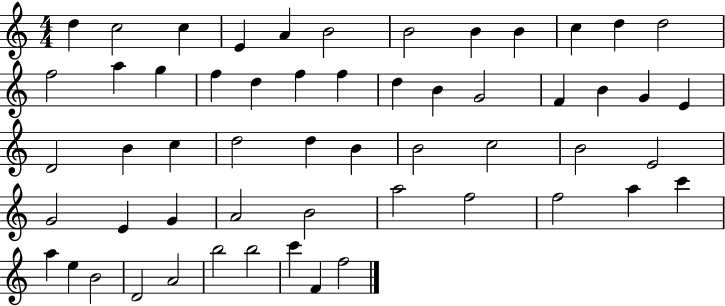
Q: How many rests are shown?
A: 0